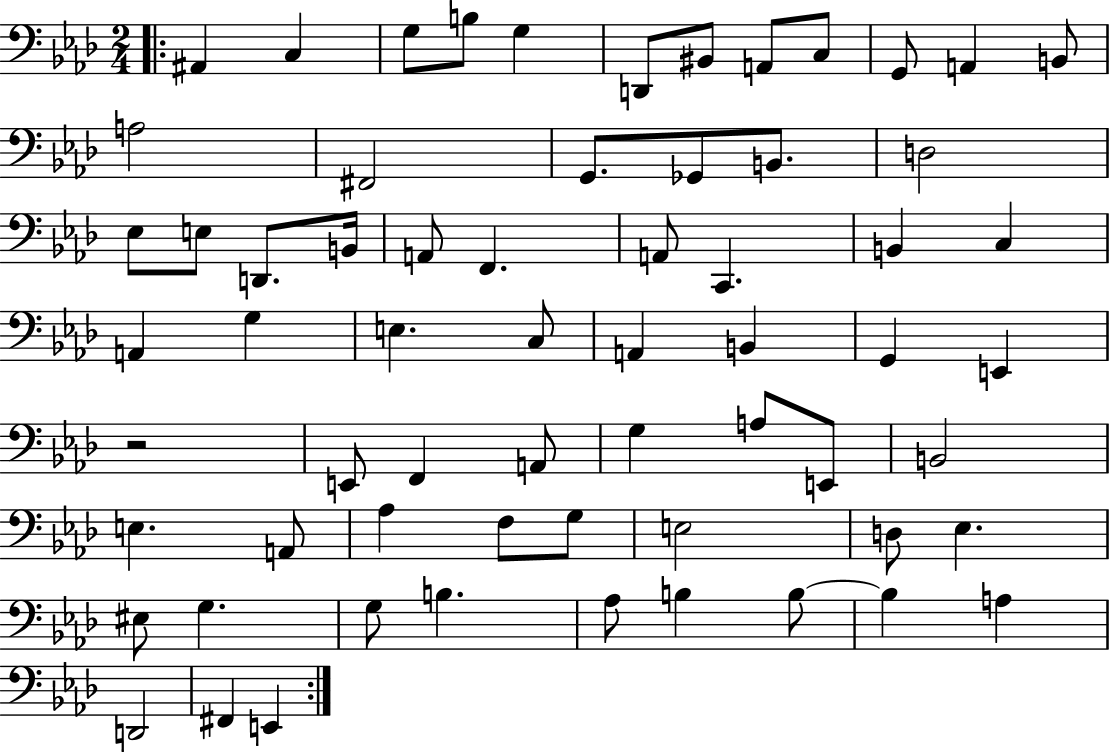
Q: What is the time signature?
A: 2/4